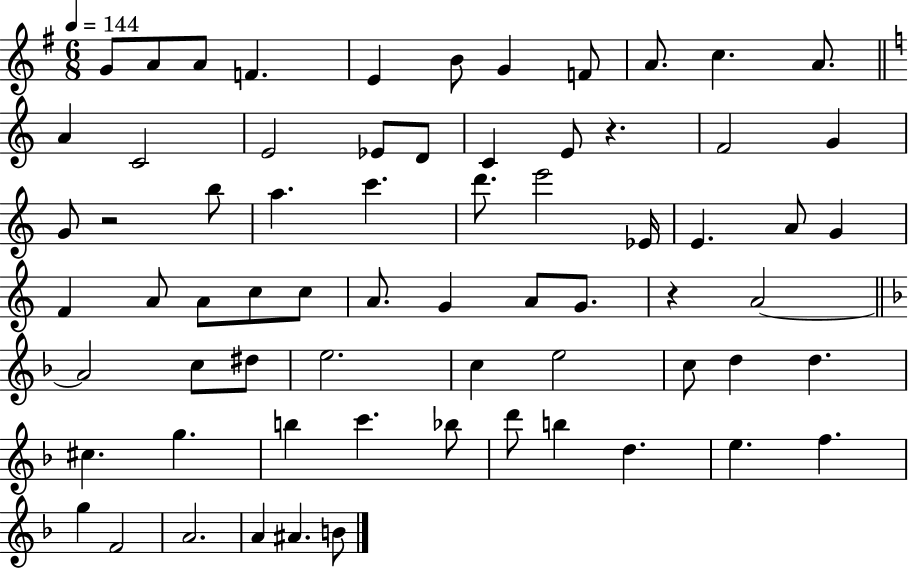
G4/e A4/e A4/e F4/q. E4/q B4/e G4/q F4/e A4/e. C5/q. A4/e. A4/q C4/h E4/h Eb4/e D4/e C4/q E4/e R/q. F4/h G4/q G4/e R/h B5/e A5/q. C6/q. D6/e. E6/h Eb4/s E4/q. A4/e G4/q F4/q A4/e A4/e C5/e C5/e A4/e. G4/q A4/e G4/e. R/q A4/h A4/h C5/e D#5/e E5/h. C5/q E5/h C5/e D5/q D5/q. C#5/q. G5/q. B5/q C6/q. Bb5/e D6/e B5/q D5/q. E5/q. F5/q. G5/q F4/h A4/h. A4/q A#4/q. B4/e